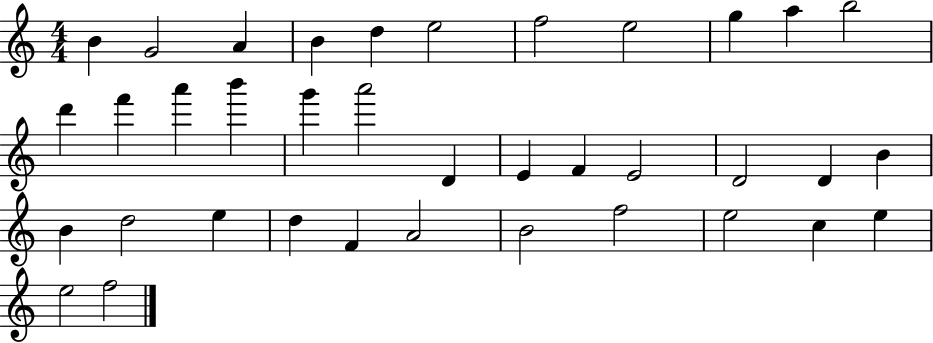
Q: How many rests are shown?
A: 0